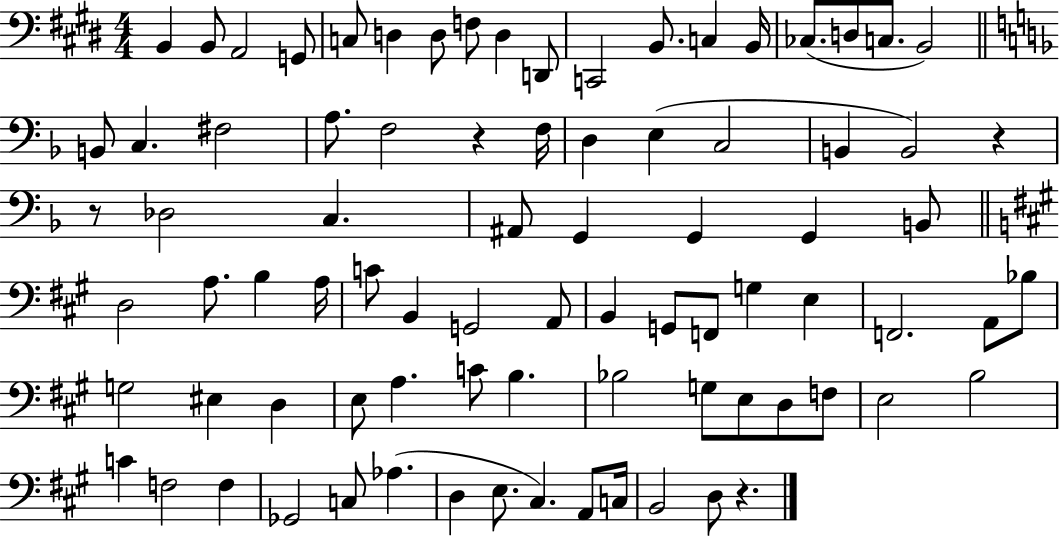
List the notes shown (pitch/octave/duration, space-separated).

B2/q B2/e A2/h G2/e C3/e D3/q D3/e F3/e D3/q D2/e C2/h B2/e. C3/q B2/s Cb3/e. D3/e C3/e. B2/h B2/e C3/q. F#3/h A3/e. F3/h R/q F3/s D3/q E3/q C3/h B2/q B2/h R/q R/e Db3/h C3/q. A#2/e G2/q G2/q G2/q B2/e D3/h A3/e. B3/q A3/s C4/e B2/q G2/h A2/e B2/q G2/e F2/e G3/q E3/q F2/h. A2/e Bb3/e G3/h E#3/q D3/q E3/e A3/q. C4/e B3/q. Bb3/h G3/e E3/e D3/e F3/e E3/h B3/h C4/q F3/h F3/q Gb2/h C3/e Ab3/q. D3/q E3/e. C#3/q. A2/e C3/s B2/h D3/e R/q.